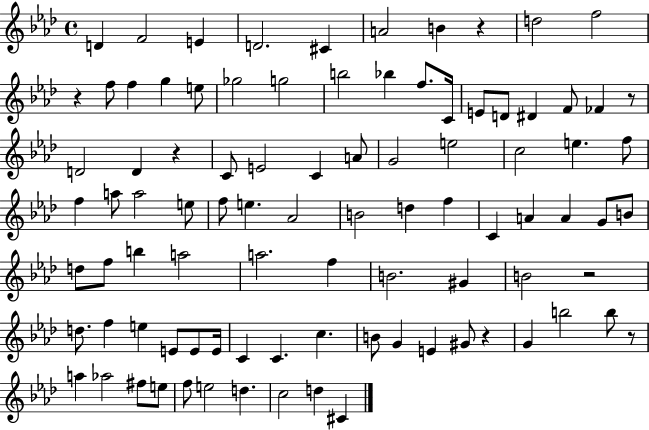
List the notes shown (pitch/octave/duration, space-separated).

D4/q F4/h E4/q D4/h. C#4/q A4/h B4/q R/q D5/h F5/h R/q F5/e F5/q G5/q E5/e Gb5/h G5/h B5/h Bb5/q F5/e. C4/s E4/e D4/e D#4/q F4/e Fb4/q R/e D4/h D4/q R/q C4/e E4/h C4/q A4/e G4/h E5/h C5/h E5/q. F5/e F5/q A5/e A5/h E5/e F5/e E5/q. Ab4/h B4/h D5/q F5/q C4/q A4/q A4/q G4/e B4/e D5/e F5/e B5/q A5/h A5/h. F5/q B4/h. G#4/q B4/h R/h D5/e. F5/q E5/q E4/e E4/e E4/s C4/q C4/q. C5/q. B4/e G4/q E4/q G#4/e R/q G4/q B5/h B5/e R/e A5/q Ab5/h F#5/e E5/e F5/e E5/h D5/q. C5/h D5/q C#4/q